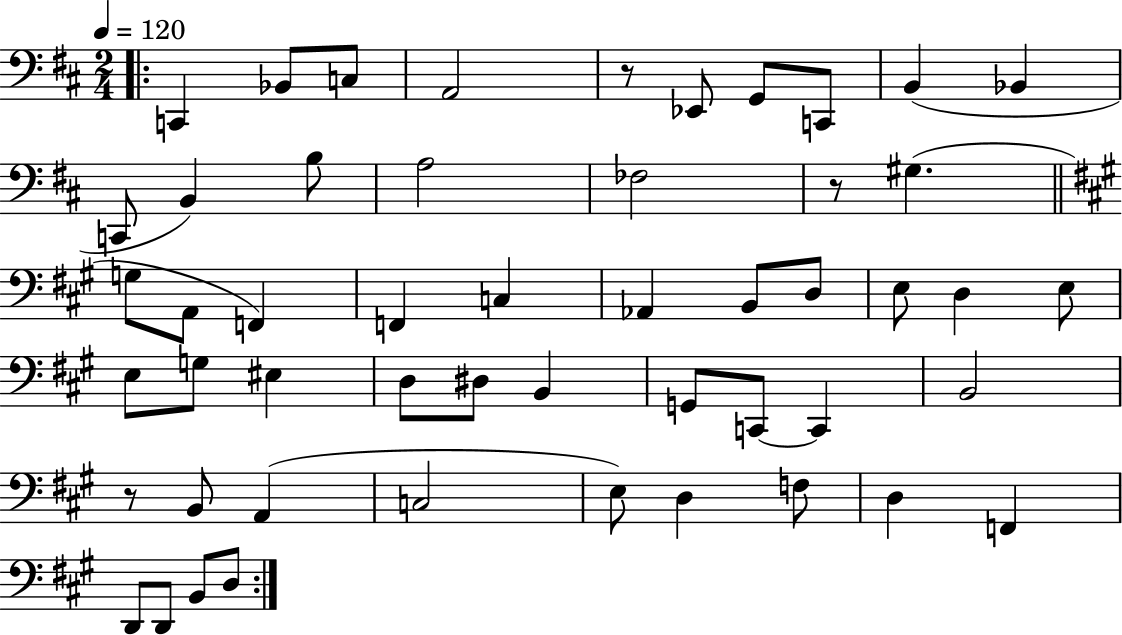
C2/q Bb2/e C3/e A2/h R/e Eb2/e G2/e C2/e B2/q Bb2/q C2/e B2/q B3/e A3/h Fb3/h R/e G#3/q. G3/e A2/e F2/q F2/q C3/q Ab2/q B2/e D3/e E3/e D3/q E3/e E3/e G3/e E#3/q D3/e D#3/e B2/q G2/e C2/e C2/q B2/h R/e B2/e A2/q C3/h E3/e D3/q F3/e D3/q F2/q D2/e D2/e B2/e D3/e